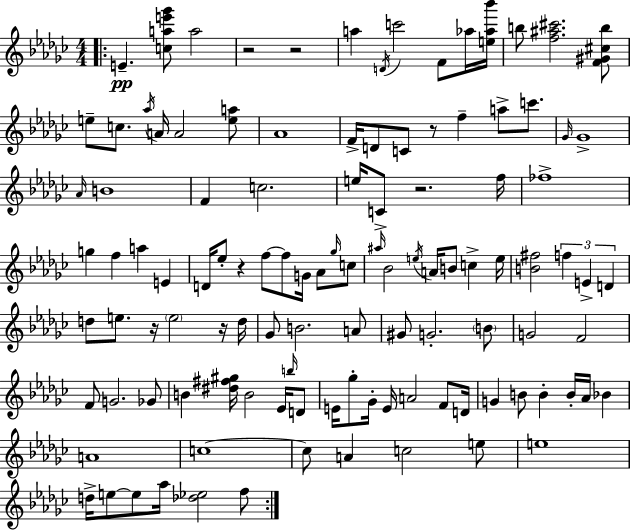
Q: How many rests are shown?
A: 7